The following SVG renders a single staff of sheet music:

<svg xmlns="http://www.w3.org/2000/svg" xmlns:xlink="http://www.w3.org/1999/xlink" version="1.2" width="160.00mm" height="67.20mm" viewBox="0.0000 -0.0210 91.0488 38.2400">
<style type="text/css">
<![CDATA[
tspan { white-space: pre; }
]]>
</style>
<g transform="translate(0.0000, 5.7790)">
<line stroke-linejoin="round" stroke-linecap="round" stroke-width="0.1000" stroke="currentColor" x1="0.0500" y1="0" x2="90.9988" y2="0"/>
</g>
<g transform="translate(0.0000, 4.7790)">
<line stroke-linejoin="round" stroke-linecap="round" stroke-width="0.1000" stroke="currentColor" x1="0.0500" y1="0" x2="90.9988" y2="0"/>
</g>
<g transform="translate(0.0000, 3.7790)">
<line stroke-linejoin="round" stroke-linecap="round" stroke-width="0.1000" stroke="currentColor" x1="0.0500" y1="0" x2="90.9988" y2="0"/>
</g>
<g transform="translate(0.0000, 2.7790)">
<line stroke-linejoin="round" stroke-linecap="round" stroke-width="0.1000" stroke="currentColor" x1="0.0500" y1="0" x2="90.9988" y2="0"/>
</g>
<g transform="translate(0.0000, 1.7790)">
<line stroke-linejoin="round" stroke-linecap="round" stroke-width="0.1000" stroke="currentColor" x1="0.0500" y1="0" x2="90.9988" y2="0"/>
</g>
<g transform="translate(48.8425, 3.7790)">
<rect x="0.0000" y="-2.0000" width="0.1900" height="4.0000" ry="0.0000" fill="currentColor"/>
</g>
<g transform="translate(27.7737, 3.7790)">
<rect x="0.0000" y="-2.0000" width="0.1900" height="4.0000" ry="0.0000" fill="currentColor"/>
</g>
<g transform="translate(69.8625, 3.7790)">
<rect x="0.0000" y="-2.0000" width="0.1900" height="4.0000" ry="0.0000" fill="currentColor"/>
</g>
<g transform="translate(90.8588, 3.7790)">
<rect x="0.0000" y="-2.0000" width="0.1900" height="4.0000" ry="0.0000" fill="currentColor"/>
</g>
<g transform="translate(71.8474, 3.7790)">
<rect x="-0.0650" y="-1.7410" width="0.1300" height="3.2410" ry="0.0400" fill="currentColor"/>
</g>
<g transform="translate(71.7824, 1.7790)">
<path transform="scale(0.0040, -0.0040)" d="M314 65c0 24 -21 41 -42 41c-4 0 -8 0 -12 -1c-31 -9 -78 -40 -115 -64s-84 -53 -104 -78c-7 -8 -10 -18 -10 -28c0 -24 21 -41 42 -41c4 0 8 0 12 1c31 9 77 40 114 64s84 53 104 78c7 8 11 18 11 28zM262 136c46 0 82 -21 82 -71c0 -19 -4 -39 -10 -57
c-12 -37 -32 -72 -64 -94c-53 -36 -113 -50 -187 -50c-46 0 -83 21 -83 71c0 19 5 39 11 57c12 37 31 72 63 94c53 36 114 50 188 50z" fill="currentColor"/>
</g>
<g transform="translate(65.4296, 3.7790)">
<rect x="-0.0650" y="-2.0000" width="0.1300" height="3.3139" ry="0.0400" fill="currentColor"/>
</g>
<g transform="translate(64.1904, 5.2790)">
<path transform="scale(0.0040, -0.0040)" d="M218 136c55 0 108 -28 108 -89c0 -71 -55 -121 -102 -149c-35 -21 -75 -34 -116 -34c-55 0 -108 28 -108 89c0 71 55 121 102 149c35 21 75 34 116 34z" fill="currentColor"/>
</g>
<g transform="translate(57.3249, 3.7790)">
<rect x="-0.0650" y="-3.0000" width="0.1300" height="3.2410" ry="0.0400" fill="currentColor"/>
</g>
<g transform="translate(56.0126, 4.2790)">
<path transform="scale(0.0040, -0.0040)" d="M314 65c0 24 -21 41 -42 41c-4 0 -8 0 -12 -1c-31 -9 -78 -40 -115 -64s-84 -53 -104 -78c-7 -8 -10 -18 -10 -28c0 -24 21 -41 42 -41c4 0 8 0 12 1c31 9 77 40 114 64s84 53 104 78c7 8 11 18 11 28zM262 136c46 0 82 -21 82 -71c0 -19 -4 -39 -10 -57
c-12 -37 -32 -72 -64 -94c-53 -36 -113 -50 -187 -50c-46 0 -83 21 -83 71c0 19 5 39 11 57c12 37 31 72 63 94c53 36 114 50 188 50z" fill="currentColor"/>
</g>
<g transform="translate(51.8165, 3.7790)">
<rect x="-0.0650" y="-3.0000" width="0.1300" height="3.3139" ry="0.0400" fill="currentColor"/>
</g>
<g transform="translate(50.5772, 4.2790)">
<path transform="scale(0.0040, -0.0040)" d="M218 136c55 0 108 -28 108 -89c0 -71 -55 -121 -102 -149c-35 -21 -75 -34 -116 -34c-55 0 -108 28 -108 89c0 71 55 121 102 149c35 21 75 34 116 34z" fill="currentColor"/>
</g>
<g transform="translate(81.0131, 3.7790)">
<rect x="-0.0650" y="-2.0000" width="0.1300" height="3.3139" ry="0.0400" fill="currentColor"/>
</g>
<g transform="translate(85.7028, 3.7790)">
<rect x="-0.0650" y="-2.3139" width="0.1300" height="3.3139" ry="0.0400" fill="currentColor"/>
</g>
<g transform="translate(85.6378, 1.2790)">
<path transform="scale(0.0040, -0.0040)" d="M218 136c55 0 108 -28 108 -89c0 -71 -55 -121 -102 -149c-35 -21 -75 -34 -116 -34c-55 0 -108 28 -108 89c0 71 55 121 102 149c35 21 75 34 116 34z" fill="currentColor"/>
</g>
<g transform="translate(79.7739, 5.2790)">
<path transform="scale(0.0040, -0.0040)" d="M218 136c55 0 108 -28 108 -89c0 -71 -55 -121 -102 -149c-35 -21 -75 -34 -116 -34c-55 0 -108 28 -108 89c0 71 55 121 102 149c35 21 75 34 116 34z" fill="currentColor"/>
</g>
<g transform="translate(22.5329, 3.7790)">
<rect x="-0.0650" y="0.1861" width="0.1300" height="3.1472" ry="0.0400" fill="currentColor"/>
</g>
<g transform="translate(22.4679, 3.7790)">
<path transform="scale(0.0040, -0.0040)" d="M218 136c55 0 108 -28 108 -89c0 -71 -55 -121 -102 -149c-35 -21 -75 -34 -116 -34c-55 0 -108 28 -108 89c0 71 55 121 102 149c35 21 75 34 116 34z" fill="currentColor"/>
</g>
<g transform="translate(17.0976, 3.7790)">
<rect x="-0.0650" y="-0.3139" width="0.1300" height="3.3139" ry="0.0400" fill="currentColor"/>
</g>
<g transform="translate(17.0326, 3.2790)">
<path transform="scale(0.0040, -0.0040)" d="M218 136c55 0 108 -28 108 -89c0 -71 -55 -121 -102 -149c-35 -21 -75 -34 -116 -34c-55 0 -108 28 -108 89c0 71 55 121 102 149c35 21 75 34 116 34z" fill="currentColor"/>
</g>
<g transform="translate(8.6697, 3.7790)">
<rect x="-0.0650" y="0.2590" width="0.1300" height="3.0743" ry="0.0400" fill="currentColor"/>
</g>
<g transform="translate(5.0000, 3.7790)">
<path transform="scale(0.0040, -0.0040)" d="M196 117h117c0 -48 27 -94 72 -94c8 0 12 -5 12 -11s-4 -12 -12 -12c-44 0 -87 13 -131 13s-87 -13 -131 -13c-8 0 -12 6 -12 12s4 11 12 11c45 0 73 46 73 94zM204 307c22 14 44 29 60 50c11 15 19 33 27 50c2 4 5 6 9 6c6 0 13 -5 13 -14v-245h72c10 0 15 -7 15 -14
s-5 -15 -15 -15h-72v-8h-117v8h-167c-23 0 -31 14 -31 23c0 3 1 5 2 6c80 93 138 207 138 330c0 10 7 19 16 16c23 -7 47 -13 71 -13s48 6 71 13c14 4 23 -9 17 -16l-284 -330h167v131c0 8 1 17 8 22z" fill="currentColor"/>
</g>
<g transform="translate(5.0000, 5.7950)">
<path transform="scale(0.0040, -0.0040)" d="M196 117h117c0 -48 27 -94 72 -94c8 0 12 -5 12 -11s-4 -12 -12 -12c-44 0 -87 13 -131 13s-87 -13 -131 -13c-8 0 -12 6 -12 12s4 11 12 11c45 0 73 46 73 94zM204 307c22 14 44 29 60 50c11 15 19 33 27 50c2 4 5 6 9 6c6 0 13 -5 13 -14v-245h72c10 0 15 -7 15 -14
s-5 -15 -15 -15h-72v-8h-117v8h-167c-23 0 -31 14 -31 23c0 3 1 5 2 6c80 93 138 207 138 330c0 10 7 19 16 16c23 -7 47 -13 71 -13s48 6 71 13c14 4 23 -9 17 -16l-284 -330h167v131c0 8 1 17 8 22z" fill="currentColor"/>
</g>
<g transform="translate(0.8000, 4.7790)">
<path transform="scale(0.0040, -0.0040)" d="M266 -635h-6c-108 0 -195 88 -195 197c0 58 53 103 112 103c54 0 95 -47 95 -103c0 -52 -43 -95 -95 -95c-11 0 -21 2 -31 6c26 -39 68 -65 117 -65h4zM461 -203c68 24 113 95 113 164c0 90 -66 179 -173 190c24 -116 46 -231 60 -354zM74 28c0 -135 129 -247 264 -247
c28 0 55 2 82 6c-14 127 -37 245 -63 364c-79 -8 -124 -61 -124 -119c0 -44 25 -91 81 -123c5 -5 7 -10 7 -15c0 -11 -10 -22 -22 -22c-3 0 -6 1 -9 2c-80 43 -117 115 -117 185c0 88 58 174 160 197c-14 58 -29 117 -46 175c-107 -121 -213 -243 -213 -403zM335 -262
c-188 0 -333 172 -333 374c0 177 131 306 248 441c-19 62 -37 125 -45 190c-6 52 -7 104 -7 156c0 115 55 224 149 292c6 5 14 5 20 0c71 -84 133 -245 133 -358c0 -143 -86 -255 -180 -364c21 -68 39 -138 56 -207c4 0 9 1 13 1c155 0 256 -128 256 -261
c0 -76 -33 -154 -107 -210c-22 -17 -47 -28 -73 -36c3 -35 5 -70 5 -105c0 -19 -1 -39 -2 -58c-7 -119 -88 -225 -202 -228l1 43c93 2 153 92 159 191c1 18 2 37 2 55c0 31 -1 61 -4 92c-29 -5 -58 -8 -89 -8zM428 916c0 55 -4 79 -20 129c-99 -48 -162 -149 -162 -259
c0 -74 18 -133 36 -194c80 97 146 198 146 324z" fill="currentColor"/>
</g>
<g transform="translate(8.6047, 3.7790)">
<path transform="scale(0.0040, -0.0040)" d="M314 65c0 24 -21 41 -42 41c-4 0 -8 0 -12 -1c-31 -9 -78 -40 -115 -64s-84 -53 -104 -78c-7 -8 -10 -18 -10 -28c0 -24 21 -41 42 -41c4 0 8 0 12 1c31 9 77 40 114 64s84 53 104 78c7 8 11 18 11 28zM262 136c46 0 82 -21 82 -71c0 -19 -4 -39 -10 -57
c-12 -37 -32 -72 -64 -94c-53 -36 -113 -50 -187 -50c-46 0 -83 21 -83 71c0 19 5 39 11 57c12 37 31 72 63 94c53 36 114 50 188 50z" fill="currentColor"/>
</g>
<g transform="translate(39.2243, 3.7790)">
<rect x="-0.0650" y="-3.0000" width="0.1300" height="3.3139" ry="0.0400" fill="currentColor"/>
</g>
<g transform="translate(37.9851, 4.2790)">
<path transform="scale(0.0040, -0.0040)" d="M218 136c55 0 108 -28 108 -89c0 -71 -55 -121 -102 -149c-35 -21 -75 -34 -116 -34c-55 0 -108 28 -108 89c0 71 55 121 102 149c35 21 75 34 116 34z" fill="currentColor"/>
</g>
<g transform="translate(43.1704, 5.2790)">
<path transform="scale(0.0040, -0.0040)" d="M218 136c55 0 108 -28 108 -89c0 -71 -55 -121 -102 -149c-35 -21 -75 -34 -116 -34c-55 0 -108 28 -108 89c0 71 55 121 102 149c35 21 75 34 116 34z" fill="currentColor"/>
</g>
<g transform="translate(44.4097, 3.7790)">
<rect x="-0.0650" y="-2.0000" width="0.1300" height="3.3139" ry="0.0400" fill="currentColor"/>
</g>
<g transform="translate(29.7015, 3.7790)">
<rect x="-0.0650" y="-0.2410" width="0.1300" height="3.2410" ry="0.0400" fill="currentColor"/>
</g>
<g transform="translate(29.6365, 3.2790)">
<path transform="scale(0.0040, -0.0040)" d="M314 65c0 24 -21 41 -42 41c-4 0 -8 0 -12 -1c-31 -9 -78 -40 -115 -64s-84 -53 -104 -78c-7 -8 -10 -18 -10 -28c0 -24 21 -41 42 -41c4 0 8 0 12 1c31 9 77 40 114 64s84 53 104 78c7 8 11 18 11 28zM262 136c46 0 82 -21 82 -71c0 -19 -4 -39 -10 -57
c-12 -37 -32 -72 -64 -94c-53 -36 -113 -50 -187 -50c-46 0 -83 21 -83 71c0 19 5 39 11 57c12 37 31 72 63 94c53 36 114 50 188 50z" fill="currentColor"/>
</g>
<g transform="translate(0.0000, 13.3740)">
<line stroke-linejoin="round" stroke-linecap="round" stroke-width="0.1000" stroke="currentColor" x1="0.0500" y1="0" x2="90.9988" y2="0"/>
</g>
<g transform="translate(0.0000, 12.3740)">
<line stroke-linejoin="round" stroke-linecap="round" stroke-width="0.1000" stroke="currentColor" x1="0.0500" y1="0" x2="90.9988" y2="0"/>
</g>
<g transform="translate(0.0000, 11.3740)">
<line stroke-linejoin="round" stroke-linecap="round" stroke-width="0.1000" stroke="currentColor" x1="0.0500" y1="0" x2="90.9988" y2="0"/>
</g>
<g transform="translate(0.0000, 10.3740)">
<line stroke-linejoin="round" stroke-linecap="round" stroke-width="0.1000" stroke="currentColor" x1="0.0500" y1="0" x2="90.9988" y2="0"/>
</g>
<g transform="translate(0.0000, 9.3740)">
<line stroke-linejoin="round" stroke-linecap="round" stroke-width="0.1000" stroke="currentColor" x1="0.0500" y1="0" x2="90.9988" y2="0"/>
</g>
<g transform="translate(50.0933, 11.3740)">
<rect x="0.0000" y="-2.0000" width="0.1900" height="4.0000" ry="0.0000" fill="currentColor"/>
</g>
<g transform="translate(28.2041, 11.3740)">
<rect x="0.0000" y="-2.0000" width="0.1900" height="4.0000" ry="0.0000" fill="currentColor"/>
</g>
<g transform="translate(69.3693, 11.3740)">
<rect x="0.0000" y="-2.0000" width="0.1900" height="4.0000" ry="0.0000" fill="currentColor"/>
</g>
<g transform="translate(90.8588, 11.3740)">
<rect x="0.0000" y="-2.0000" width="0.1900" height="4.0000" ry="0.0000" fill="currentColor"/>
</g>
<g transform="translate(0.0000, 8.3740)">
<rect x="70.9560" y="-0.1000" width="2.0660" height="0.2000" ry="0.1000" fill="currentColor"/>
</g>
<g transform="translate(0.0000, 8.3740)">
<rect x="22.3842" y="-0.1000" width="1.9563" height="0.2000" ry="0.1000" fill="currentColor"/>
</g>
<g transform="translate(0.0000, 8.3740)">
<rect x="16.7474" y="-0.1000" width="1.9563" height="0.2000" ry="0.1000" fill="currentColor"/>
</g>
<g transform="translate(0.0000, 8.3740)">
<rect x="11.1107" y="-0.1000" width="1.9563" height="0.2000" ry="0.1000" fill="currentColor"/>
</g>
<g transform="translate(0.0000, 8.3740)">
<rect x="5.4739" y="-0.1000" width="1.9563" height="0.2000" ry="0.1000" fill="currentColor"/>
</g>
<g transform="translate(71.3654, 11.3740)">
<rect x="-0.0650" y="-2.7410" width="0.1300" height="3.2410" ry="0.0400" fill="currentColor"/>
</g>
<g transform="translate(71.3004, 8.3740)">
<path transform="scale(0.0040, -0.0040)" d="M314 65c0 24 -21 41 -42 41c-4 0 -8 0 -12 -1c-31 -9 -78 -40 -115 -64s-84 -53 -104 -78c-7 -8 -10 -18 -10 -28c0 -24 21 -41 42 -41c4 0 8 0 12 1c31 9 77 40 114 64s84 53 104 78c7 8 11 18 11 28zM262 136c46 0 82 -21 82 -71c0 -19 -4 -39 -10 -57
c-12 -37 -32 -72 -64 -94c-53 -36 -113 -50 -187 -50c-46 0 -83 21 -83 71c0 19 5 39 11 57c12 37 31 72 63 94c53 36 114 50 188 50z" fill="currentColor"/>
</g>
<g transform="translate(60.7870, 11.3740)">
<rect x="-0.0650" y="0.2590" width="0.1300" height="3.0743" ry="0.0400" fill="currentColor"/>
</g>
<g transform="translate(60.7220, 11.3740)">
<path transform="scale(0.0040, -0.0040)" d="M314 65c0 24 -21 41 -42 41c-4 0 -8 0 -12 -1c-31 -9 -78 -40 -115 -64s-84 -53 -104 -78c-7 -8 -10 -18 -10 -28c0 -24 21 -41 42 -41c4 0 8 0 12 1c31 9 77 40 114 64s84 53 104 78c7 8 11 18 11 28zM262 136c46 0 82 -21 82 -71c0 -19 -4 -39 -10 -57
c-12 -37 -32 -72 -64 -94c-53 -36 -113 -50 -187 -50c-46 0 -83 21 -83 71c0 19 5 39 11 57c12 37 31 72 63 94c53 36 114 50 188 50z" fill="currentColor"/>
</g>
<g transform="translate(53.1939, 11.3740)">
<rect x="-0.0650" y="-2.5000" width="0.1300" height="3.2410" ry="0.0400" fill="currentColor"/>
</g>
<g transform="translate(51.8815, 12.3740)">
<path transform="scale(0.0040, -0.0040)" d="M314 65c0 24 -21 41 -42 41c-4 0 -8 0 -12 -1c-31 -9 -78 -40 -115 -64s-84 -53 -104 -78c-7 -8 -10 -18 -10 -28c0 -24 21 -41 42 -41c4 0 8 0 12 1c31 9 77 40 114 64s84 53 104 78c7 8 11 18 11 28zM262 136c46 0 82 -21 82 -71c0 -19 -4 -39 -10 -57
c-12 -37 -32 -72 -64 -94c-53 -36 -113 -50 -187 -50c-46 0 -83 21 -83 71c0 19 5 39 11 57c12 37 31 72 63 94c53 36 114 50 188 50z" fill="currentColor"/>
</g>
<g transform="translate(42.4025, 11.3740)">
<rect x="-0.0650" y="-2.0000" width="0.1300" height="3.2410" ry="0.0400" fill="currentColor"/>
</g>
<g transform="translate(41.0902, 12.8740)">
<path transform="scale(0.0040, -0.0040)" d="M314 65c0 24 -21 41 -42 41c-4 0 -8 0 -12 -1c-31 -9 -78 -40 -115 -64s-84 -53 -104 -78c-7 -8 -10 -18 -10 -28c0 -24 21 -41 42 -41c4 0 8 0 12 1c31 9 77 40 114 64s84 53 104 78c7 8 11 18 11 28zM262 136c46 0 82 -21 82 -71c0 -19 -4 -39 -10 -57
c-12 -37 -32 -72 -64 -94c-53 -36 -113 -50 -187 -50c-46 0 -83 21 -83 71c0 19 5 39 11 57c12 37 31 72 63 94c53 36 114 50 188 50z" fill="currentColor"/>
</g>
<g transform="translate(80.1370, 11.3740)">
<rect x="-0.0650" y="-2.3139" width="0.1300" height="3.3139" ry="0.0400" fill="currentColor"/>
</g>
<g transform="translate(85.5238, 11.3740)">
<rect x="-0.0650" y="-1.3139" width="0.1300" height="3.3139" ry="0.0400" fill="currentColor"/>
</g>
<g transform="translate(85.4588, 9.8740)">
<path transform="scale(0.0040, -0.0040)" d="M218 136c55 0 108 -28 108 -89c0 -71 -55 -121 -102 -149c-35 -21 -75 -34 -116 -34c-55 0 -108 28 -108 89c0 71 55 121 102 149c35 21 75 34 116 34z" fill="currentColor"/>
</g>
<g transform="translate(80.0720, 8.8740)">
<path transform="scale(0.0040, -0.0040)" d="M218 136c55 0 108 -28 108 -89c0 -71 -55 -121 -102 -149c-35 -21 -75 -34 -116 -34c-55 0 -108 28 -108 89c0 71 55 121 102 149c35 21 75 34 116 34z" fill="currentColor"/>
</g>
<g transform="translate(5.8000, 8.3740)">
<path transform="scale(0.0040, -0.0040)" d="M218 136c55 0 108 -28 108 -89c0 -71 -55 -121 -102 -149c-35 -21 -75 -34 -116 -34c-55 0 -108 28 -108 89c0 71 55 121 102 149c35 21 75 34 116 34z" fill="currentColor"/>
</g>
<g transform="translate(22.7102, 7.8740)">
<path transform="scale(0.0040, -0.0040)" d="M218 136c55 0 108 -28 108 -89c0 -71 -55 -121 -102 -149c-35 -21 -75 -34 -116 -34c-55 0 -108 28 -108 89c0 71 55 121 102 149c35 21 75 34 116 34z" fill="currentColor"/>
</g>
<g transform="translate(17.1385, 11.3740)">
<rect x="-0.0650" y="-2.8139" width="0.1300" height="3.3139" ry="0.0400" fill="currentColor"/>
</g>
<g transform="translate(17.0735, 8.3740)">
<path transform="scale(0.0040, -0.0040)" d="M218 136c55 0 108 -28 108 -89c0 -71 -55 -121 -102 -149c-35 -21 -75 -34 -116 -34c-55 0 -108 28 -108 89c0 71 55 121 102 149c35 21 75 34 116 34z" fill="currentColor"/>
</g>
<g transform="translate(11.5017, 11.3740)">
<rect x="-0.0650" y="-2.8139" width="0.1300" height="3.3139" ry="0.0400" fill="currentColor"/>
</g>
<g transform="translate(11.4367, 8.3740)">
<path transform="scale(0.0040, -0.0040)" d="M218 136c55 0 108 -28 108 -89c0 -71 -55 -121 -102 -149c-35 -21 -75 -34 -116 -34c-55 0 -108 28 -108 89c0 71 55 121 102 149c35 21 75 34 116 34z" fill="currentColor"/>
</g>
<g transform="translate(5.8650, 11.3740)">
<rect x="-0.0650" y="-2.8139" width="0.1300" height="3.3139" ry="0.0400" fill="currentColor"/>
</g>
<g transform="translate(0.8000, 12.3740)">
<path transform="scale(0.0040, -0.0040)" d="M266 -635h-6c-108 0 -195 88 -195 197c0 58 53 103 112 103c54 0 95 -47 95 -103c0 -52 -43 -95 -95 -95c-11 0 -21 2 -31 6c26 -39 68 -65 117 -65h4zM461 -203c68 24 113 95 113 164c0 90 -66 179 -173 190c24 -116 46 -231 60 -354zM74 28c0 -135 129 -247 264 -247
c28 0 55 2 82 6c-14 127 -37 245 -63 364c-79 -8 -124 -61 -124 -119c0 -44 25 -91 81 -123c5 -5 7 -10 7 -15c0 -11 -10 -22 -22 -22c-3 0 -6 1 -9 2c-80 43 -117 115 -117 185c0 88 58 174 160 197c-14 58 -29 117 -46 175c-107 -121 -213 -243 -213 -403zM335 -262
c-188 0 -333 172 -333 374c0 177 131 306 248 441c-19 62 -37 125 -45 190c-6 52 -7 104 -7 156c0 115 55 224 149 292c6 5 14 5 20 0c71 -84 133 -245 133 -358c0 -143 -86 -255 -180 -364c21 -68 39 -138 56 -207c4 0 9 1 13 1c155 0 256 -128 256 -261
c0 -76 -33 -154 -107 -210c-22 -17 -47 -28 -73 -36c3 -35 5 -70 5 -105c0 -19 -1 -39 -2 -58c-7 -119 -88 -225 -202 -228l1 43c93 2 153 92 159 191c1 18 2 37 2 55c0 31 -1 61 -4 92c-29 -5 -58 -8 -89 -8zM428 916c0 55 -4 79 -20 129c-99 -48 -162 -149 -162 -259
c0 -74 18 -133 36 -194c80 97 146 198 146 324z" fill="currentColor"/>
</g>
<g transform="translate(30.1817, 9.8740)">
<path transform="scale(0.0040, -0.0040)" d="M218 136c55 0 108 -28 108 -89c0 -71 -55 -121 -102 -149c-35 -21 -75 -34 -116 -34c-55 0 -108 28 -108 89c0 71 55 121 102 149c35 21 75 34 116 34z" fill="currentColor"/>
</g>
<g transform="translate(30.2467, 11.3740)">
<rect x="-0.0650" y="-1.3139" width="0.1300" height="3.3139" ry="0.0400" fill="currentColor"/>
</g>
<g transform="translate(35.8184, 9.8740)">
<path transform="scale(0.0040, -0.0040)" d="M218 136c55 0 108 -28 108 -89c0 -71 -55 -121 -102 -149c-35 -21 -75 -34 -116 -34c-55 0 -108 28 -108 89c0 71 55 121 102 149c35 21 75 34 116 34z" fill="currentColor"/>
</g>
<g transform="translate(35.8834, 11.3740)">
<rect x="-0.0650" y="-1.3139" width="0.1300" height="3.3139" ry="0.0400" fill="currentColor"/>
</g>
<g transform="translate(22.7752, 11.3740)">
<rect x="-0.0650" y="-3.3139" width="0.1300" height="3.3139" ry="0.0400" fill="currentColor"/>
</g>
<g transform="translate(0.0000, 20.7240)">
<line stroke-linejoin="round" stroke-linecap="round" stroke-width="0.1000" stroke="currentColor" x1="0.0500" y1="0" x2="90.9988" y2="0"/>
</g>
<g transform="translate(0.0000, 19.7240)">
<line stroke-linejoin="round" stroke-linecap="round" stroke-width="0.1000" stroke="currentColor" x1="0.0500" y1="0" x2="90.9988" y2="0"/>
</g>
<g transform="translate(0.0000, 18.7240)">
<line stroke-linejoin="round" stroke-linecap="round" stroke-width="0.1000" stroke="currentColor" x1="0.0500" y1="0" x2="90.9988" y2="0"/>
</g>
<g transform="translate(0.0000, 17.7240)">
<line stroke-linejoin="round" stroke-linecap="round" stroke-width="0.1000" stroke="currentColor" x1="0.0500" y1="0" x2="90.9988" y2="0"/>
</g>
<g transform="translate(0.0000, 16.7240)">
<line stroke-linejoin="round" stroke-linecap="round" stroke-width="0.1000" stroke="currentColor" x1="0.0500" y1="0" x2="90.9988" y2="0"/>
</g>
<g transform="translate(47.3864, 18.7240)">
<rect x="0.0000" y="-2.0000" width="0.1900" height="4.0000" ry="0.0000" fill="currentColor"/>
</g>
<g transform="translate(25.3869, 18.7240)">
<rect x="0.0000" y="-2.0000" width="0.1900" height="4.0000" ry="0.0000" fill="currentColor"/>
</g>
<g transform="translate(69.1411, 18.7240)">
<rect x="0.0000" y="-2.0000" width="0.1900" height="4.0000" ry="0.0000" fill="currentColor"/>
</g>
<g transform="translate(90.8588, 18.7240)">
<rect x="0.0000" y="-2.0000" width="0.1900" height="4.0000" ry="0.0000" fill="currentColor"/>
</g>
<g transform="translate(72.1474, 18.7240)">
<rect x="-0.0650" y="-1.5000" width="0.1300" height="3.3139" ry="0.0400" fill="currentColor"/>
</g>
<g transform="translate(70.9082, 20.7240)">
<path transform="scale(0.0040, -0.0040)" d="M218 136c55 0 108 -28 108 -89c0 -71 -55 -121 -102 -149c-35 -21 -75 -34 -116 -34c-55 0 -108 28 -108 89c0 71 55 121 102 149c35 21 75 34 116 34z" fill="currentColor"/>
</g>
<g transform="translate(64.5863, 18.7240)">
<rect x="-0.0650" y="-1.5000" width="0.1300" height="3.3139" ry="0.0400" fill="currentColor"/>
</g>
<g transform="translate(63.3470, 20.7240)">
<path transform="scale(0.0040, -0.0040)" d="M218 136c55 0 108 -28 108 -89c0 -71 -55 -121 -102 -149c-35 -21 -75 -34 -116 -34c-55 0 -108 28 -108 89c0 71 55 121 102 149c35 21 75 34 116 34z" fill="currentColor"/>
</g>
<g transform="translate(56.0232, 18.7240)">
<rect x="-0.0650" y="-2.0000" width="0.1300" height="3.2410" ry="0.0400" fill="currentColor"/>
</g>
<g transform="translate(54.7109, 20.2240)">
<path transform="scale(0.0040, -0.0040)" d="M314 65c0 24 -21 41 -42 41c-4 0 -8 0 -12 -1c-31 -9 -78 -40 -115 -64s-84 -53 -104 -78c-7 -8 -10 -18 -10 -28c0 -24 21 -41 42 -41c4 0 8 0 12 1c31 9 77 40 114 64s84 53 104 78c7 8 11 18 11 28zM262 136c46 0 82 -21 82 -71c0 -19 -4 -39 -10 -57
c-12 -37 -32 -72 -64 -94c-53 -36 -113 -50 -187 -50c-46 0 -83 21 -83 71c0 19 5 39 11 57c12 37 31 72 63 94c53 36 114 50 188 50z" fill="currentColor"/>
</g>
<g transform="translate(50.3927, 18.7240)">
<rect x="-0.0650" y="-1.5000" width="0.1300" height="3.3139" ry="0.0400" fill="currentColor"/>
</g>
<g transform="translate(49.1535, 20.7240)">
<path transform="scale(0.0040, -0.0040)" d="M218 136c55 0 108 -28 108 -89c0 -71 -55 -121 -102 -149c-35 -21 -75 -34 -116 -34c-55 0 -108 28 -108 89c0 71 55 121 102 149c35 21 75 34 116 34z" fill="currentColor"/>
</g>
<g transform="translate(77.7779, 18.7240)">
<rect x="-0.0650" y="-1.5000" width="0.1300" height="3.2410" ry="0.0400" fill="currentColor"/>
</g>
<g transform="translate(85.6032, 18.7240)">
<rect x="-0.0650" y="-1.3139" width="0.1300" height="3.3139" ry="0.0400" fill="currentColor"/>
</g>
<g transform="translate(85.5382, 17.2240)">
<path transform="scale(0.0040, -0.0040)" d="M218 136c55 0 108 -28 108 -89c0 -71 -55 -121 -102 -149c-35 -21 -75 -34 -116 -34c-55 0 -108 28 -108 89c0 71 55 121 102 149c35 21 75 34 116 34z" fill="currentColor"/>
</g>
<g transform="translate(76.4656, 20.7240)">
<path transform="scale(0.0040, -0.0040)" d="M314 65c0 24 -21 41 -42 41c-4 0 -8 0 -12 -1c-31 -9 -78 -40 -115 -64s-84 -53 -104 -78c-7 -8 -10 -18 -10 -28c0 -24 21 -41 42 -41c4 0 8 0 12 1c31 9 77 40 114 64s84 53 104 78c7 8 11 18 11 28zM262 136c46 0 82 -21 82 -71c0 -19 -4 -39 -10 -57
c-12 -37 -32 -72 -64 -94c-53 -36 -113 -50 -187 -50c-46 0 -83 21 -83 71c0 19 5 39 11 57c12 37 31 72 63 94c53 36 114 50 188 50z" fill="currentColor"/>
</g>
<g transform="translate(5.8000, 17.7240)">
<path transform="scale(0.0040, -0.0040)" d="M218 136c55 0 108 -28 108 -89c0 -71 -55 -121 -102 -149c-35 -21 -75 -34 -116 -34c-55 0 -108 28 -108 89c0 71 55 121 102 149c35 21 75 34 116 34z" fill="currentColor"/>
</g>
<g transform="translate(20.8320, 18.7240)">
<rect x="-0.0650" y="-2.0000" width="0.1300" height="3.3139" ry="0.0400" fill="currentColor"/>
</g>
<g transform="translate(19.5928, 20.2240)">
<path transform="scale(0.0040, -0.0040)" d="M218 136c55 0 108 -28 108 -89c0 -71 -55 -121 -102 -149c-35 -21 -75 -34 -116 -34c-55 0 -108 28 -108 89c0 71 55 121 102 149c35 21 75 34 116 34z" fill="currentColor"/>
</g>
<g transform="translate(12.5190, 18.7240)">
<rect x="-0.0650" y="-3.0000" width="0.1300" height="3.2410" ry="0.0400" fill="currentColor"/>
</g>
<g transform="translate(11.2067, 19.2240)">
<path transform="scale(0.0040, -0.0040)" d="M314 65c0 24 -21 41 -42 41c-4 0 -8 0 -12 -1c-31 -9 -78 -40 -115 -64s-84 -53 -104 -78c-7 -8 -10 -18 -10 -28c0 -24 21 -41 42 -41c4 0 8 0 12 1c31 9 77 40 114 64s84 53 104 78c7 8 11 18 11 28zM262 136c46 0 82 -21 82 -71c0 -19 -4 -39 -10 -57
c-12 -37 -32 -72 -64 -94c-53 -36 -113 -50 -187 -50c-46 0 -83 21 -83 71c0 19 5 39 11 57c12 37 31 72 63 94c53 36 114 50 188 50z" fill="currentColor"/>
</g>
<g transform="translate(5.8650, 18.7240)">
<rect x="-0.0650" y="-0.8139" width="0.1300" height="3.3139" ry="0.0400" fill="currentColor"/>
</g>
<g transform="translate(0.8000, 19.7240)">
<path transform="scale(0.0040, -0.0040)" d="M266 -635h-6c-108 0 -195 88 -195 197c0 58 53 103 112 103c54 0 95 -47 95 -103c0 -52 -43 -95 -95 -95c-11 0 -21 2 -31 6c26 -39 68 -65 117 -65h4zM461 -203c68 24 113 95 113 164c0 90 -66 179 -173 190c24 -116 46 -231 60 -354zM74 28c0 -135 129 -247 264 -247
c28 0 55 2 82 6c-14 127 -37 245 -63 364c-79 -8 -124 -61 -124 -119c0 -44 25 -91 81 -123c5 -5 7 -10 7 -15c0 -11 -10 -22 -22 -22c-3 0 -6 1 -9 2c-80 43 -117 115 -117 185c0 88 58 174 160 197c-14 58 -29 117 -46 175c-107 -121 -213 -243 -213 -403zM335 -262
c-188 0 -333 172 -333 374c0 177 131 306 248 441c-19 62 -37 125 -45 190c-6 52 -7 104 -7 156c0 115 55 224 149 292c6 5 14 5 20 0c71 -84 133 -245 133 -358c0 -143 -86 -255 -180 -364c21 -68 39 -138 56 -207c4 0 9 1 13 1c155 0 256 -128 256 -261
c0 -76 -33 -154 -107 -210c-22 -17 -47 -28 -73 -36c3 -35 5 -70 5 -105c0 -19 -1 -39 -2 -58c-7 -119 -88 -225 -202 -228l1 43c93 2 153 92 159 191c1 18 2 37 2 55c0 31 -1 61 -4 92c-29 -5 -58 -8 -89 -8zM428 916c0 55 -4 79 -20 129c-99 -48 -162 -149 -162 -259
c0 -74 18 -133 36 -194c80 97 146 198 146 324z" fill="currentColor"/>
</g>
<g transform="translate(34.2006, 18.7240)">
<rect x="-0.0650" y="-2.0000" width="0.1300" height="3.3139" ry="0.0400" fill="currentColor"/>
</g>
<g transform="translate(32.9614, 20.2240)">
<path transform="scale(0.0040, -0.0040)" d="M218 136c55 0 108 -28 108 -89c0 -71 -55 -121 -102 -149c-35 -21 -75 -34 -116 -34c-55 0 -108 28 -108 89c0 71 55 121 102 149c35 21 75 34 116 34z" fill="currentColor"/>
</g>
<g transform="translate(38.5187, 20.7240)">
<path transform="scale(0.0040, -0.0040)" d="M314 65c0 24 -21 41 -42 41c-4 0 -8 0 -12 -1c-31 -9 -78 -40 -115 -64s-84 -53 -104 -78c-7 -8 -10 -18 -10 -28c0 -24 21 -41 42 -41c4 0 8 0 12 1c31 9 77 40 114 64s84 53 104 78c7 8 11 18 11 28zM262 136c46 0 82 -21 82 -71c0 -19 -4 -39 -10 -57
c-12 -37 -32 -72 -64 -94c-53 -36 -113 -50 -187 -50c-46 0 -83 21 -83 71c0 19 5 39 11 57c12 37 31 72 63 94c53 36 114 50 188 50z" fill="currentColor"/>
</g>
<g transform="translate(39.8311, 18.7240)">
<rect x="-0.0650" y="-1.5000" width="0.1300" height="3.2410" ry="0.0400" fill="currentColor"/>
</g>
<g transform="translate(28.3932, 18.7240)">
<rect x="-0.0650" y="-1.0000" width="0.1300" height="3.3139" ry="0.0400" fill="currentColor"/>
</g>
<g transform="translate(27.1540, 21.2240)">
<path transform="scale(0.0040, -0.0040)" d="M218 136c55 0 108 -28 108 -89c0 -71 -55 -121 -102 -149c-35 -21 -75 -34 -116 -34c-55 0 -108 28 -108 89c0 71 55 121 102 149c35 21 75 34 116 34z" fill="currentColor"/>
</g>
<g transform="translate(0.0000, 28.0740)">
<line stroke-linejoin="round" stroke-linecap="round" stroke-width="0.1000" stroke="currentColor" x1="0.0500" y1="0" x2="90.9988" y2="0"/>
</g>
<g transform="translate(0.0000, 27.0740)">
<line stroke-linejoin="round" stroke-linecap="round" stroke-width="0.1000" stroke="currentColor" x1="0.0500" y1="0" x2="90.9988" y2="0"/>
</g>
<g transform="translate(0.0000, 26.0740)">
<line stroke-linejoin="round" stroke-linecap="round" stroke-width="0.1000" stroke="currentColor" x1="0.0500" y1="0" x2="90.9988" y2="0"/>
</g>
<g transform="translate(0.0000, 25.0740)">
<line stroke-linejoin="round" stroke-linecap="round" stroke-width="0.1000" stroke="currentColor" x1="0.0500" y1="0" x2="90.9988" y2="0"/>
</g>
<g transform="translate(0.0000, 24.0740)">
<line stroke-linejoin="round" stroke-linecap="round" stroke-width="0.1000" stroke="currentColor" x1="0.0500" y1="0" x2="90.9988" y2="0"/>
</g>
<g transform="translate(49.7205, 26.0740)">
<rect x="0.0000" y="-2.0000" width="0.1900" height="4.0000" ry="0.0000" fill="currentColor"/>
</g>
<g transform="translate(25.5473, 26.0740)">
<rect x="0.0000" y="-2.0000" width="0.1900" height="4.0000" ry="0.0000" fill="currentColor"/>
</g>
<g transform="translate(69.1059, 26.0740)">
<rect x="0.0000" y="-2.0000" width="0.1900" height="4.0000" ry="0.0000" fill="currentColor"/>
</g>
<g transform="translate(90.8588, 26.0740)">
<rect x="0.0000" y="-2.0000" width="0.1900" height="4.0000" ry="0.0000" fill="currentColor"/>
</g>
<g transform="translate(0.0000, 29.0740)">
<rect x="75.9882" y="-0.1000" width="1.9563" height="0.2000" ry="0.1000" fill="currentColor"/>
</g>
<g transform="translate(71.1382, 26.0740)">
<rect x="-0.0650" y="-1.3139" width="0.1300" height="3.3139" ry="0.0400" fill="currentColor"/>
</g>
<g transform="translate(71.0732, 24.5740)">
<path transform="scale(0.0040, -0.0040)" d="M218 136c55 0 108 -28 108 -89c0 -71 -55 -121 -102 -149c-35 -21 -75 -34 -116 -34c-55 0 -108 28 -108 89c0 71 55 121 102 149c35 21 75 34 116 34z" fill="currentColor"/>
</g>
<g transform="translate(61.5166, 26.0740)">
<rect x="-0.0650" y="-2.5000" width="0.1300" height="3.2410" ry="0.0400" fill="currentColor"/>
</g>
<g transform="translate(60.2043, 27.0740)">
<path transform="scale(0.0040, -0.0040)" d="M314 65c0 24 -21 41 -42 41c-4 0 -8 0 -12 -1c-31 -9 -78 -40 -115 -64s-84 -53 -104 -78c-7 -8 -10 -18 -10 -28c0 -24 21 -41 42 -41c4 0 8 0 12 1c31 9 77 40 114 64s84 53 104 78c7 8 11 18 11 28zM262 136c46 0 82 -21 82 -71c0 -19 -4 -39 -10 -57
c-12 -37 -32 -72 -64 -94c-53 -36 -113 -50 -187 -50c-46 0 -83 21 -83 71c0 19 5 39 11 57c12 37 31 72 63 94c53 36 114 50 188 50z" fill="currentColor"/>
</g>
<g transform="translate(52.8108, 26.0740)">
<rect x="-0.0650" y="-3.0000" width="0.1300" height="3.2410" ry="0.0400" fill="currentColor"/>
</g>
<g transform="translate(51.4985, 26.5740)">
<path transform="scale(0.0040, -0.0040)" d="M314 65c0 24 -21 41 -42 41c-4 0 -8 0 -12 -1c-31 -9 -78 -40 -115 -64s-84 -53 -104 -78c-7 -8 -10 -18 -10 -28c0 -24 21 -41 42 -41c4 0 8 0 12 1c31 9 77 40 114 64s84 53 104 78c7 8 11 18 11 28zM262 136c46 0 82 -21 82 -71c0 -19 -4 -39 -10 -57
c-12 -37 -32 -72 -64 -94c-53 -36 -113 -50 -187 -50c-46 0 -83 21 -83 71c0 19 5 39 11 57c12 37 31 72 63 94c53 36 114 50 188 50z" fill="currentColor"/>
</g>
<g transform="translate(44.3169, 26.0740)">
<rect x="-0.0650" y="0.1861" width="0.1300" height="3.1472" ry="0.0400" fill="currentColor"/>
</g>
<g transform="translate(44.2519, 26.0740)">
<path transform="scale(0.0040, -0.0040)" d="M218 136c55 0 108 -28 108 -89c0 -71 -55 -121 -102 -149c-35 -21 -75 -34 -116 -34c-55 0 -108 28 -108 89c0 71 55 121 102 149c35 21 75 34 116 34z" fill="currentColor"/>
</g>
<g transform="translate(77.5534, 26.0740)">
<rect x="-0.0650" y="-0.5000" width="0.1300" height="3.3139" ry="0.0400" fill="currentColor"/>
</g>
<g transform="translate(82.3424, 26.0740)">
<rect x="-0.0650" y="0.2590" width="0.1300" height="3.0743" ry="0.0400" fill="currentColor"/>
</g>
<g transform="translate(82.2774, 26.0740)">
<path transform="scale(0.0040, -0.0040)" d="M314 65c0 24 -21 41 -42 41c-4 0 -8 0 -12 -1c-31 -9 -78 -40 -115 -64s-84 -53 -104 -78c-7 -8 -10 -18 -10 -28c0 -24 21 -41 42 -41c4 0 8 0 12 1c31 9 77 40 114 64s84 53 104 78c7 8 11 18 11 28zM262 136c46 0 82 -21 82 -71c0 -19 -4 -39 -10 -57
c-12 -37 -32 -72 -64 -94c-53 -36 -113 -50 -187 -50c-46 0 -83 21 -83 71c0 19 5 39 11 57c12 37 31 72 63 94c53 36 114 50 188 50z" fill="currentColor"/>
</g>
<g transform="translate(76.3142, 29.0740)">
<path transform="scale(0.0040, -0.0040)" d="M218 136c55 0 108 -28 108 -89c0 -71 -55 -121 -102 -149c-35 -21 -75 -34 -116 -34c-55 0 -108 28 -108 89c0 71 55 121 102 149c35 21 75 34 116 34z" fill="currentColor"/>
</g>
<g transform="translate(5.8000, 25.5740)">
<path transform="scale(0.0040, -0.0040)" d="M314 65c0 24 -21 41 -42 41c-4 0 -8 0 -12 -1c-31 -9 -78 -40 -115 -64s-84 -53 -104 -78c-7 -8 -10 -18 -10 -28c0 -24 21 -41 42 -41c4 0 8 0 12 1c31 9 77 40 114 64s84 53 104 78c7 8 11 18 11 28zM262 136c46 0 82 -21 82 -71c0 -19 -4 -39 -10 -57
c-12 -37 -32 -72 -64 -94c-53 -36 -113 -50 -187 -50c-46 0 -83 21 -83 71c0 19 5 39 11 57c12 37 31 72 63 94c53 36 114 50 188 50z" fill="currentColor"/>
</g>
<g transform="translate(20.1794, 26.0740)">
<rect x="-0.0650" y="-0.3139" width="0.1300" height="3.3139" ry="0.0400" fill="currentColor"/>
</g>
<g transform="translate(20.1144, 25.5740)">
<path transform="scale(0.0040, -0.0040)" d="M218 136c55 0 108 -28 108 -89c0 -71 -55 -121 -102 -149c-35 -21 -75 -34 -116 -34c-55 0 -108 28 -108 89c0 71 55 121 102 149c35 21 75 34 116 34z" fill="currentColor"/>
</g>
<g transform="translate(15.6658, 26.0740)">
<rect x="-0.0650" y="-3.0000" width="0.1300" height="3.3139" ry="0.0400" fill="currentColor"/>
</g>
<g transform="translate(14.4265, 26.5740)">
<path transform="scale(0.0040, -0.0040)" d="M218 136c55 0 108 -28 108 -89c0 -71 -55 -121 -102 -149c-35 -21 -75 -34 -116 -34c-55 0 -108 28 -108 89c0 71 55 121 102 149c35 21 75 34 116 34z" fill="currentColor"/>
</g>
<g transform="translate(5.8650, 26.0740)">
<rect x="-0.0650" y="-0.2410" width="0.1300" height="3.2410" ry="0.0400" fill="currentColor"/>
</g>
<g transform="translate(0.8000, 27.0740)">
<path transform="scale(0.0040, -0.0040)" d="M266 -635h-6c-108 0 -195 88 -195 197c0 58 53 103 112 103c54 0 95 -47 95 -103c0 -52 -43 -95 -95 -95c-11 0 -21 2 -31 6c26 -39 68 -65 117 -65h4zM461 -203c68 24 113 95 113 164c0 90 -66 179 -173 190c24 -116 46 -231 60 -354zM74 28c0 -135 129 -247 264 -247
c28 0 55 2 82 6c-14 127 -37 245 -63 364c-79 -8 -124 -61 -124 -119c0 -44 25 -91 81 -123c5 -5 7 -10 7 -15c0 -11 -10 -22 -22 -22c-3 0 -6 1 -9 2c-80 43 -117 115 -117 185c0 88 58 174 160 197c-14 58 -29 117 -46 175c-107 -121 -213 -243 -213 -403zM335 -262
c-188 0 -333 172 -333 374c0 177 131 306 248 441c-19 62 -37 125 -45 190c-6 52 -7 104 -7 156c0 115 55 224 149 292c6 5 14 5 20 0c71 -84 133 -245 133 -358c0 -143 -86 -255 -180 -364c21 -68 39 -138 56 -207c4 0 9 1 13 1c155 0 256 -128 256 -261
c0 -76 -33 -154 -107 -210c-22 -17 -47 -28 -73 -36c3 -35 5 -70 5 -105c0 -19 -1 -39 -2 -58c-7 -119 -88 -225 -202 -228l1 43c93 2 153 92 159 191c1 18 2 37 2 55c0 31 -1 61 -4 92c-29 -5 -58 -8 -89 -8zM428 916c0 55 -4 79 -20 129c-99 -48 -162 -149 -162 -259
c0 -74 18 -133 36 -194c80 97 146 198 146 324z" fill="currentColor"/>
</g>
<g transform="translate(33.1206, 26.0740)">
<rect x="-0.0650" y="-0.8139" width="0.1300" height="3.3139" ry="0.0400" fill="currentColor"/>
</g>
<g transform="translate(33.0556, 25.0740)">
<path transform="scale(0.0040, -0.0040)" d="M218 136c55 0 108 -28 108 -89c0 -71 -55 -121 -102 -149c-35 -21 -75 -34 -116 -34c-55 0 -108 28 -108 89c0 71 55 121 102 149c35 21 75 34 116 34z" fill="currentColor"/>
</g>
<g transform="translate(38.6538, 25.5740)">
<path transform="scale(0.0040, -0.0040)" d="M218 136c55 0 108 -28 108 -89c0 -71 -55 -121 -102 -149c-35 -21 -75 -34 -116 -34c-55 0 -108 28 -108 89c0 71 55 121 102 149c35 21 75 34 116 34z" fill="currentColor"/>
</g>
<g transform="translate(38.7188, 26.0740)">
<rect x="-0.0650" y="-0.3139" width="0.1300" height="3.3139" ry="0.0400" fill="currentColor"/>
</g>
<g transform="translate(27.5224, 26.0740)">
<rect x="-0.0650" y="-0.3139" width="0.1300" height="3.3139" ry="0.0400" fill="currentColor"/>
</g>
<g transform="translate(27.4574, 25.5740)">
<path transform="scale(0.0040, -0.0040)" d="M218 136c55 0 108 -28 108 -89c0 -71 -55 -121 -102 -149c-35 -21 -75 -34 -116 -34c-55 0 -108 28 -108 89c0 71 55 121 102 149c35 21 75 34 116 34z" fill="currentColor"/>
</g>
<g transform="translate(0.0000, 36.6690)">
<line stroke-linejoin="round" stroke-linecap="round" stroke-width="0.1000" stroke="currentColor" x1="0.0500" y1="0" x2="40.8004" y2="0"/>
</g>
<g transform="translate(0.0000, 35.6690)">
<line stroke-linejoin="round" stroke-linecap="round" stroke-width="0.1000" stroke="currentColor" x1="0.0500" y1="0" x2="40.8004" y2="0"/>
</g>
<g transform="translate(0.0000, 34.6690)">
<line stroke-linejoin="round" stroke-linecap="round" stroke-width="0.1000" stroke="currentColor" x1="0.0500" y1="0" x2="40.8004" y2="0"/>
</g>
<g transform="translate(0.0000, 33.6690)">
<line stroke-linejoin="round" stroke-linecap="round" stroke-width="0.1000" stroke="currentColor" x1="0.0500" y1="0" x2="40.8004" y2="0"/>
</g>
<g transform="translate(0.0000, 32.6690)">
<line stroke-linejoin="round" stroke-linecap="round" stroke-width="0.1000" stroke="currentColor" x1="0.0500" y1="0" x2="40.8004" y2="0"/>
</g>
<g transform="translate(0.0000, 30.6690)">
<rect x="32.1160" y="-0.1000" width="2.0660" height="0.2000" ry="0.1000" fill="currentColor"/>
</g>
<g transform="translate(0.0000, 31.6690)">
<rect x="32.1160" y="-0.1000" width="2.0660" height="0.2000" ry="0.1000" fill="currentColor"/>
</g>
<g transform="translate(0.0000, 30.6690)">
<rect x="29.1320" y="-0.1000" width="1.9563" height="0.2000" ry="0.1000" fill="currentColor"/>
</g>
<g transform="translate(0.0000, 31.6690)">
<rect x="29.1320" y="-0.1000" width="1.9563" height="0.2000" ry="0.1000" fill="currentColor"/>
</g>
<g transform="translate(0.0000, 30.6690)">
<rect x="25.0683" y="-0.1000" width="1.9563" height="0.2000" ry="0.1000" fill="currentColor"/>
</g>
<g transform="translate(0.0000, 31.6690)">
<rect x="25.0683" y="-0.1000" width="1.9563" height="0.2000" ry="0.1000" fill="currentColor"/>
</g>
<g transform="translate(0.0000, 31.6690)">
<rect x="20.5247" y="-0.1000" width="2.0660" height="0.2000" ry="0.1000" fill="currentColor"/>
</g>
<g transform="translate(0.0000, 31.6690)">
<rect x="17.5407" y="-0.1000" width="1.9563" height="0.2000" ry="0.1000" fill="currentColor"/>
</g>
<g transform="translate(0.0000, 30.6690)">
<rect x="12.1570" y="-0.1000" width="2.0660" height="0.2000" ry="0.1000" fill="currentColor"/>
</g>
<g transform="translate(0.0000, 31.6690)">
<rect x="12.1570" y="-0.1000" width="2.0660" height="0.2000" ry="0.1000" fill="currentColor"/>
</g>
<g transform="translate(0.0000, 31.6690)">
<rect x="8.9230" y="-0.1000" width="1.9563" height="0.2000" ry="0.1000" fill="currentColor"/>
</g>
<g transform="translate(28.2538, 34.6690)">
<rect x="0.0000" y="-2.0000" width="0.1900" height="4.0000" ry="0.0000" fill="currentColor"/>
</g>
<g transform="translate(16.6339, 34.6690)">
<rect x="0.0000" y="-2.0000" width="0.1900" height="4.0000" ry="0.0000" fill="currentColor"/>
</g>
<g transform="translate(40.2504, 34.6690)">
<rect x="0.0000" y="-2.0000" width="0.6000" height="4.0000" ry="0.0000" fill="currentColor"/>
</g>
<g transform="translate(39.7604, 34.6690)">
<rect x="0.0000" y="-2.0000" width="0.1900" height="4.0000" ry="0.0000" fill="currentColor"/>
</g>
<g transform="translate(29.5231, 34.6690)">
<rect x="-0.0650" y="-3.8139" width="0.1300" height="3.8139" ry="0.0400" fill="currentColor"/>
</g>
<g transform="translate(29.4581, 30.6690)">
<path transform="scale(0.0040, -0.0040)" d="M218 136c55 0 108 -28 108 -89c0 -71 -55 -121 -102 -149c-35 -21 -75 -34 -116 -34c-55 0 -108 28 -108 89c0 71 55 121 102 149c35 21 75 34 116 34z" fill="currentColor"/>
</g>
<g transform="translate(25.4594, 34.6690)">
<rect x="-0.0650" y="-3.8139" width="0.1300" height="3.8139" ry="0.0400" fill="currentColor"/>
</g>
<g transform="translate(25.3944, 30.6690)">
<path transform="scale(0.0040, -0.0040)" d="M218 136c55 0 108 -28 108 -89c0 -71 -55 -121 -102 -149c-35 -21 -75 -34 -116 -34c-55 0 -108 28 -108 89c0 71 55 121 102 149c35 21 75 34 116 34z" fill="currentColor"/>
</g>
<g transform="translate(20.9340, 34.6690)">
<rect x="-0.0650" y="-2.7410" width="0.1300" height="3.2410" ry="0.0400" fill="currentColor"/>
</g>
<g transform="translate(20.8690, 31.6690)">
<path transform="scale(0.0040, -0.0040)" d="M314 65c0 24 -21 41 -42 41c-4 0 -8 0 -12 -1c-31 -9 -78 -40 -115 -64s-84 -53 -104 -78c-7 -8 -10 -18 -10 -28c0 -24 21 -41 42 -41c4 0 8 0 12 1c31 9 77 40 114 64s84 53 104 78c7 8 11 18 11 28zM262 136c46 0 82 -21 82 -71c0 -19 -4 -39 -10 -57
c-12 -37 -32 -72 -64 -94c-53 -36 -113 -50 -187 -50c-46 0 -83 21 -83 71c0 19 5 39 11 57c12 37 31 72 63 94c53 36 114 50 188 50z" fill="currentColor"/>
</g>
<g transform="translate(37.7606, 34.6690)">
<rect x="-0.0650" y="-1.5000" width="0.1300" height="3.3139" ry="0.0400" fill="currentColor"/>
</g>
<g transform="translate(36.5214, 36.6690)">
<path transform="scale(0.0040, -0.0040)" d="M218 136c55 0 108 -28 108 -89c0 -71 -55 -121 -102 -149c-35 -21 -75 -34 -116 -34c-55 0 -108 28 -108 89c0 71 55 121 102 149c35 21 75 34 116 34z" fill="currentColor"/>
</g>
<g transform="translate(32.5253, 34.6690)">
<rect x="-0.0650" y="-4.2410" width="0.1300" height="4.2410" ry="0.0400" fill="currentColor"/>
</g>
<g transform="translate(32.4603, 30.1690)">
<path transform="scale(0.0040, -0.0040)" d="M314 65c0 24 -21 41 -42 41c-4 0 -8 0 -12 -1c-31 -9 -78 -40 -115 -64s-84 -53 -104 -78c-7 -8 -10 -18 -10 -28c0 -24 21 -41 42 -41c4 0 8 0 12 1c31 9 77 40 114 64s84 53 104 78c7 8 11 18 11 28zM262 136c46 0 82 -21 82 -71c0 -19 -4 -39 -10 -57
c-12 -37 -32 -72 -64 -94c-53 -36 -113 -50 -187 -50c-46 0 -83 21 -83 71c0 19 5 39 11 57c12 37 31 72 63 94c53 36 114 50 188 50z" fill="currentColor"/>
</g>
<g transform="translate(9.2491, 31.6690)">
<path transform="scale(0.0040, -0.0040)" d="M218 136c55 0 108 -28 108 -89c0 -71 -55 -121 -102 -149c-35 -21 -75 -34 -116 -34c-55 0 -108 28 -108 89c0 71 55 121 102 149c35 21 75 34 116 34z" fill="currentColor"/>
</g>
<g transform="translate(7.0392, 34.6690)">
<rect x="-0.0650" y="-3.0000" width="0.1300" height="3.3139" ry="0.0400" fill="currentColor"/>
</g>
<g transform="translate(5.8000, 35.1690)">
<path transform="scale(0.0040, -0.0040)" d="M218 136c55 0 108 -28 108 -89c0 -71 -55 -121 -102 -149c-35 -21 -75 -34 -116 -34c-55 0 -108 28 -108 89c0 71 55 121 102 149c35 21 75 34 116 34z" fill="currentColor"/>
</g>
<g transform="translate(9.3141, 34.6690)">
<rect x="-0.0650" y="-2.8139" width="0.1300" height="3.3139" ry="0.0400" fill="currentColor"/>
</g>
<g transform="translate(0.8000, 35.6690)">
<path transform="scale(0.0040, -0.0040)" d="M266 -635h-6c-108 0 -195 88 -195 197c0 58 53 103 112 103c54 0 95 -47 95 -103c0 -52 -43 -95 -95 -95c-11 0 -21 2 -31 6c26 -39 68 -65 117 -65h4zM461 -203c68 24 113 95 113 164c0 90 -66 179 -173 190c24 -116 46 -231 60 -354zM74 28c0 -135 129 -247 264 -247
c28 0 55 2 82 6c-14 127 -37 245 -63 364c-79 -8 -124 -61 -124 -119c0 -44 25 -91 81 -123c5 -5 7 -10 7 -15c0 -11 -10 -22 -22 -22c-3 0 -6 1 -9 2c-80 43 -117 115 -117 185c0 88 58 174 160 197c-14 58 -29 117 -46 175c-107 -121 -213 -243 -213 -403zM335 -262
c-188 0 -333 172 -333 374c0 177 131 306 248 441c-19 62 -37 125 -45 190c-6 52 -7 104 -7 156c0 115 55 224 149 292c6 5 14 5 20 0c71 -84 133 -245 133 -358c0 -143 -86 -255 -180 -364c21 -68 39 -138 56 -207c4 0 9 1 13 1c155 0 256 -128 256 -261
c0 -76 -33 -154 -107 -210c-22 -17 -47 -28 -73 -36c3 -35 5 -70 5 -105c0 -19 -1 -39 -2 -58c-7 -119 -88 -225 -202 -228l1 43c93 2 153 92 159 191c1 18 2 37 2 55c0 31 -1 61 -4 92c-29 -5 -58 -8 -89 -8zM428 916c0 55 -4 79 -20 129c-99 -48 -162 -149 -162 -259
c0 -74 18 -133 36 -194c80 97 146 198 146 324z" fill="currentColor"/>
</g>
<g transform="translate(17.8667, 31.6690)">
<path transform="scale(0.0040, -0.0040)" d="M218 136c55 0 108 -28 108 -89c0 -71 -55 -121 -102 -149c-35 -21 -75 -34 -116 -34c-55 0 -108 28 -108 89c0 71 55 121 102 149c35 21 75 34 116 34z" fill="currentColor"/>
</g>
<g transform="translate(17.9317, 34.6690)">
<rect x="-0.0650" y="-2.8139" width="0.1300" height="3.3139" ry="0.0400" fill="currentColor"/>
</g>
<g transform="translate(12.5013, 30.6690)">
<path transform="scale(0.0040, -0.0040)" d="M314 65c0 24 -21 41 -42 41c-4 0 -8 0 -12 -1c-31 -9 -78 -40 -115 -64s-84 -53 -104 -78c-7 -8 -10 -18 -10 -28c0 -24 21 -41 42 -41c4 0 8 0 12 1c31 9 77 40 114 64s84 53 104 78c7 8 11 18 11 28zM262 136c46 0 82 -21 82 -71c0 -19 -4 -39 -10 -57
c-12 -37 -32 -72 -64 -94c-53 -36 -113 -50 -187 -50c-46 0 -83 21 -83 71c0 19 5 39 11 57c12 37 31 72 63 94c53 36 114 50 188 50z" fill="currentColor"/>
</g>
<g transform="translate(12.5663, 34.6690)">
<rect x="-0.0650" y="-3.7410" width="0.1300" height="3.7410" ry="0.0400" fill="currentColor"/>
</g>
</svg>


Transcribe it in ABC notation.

X:1
T:
M:4/4
L:1/8
K:C
B4 c2 B2 | c4 A2 F2 | A2 A4 F2 | f4 F2 g2 |
a2 a2 a2 b2 | e2 e2 F4 | G4 B4 | a4 g2 e2 |
d2 A4 F2 | D2 F2 E4 | E2 F4 E2 | E2 E4 e2 |
c4 A2 c2 | c2 d2 c2 B2 | A4 G4 | e2 C2 B4 |
A2 a2 c'4 | a2 a4 c'2 | c'2 d'4 E2 |]